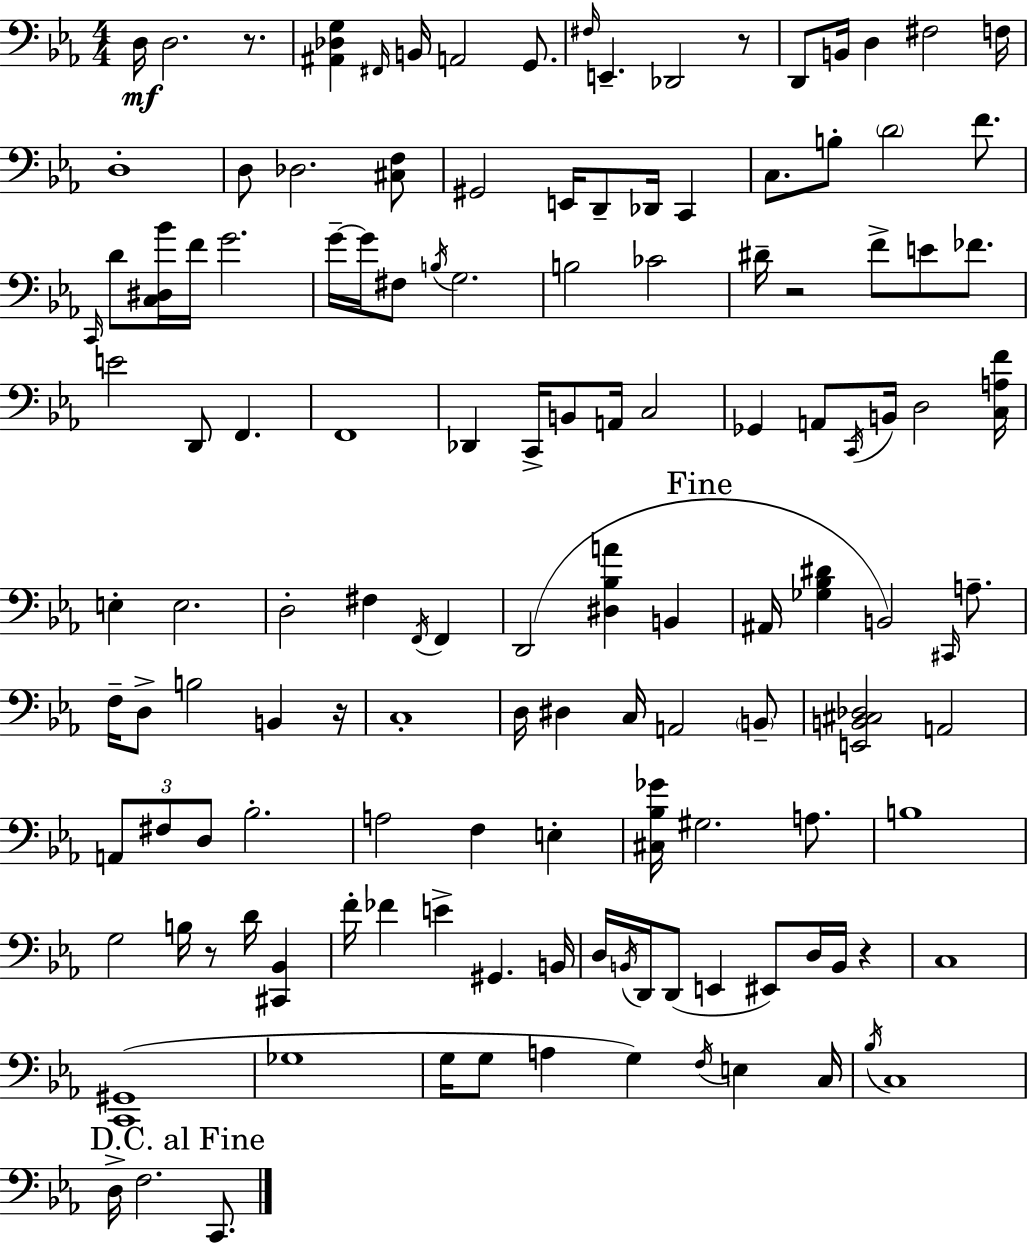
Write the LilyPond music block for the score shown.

{
  \clef bass
  \numericTimeSignature
  \time 4/4
  \key ees \major
  d16\mf d2. r8. | <ais, des g>4 \grace { fis,16 } b,16 a,2 g,8. | \grace { fis16 } e,4.-- des,2 r8 | d,8 b,16 d4 fis2 f16 | \break d1-. | d8 des2. <cis f>8 | gis,2 e,16 d,8-- des,16 c,4 | c8. b8-. \parenthesize d'2 f'8. | \break \grace { c,16 } d'8 <c dis bes'>16 f'16 g'2. | g'16--~ g'16 fis8 \acciaccatura { b16 } g2. | b2 ces'2 | dis'16-- r2 f'8-> e'8 fes'8. | \break e'2 d,8 f,4. | f,1 | des,4 c,16-> b,8 a,16 c2 | ges,4 a,8 \acciaccatura { c,16 } b,16 d2 <c a f'>16 | \break e4-. e2. | d2-. fis4 \acciaccatura { f,16 } f,4 | d,2( <dis bes a'>4 b,4 | \once \override Score.RehearsalMark.break-visibility = #begin-of-line-invisible \once \override Score.RehearsalMark.self-alignment-X = #RIGHT \mark "Fine" ais,16 <ges bes dis'>4 b,2) \grace { cis,16 } a8.-- | \break f16-- d8-> b2 b,4 r16 | c1-. | d16 dis4 c16 a,2 \parenthesize b,8-- | <e, b, cis des>2 a,2 | \break \tuplet 3/2 { a,8 fis8 d8 } bes2.-. | a2 f4 e4-. | <cis bes ges'>16 gis2. a8. | b1 | \break g2 b16 r8 d'16 <cis, bes,>4 | f'16-. fes'4 e'4-> gis,4. b,16 | d16 \acciaccatura { b,16 } d,16 d,8( e,4 eis,8) d16 b,16 r4 | c1 | \break <c, gis,>1( | ges1 | g16 g8 a4 g4) \acciaccatura { f16 } e4 c16 | \acciaccatura { bes16 } c1 | \break d16-> f2. c,8. | \once \override Score.RehearsalMark.break-visibility = #begin-of-line-invisible \once \override Score.RehearsalMark.self-alignment-X = #RIGHT \mark "D.C. al Fine" \bar "|."
}